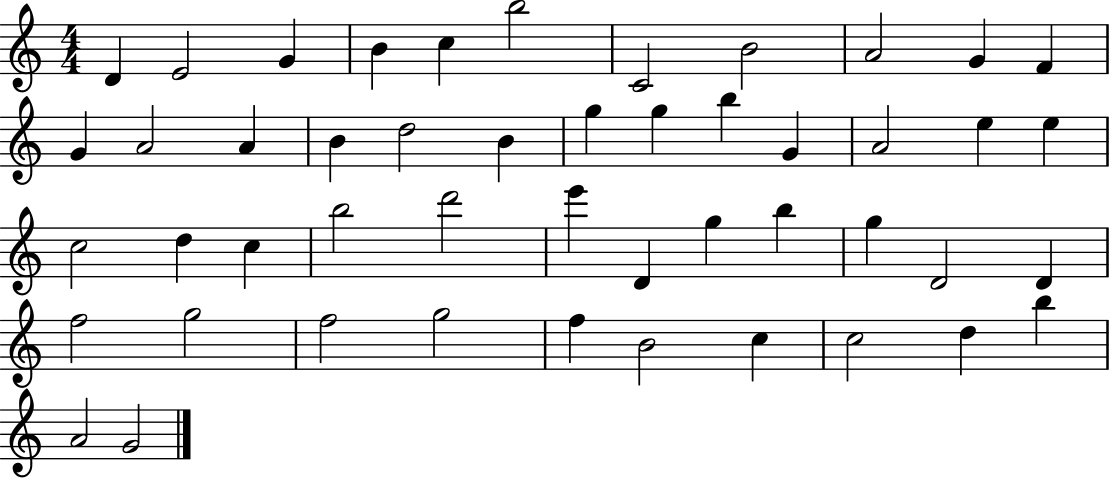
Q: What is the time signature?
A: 4/4